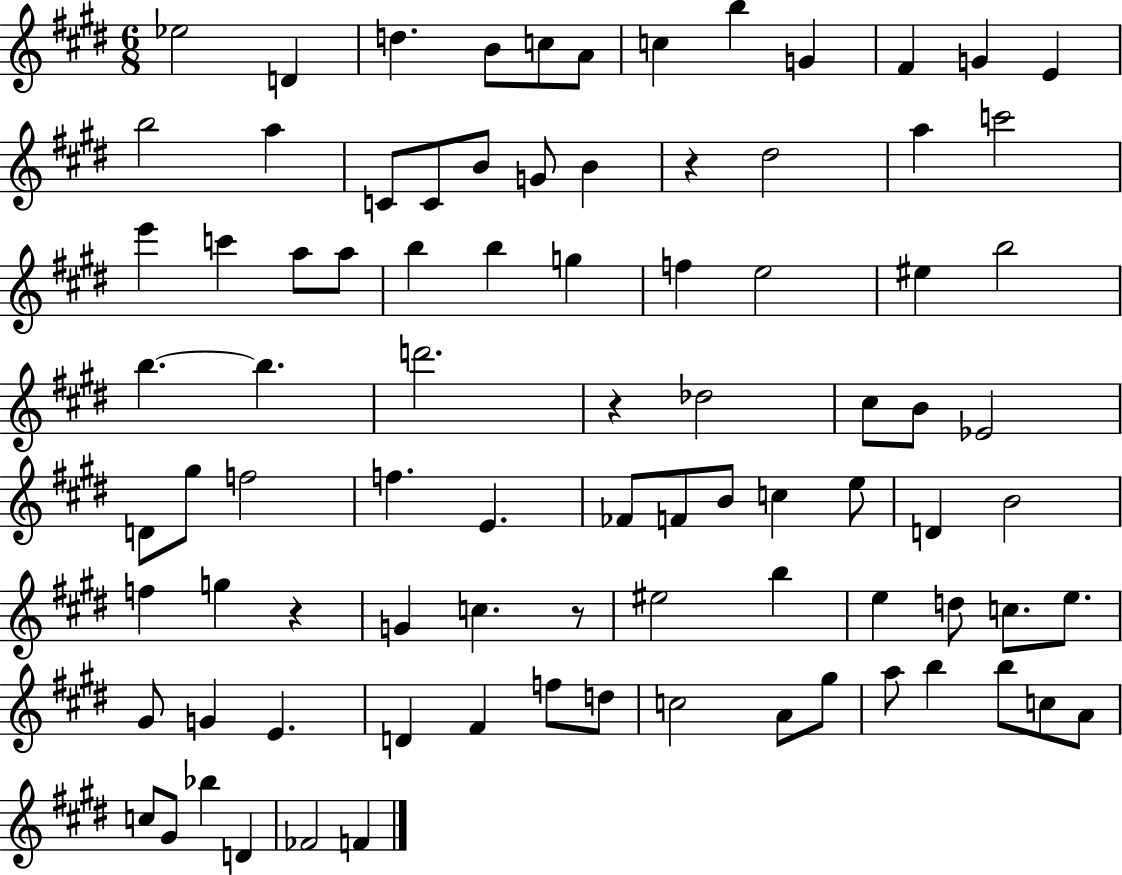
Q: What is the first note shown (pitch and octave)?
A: Eb5